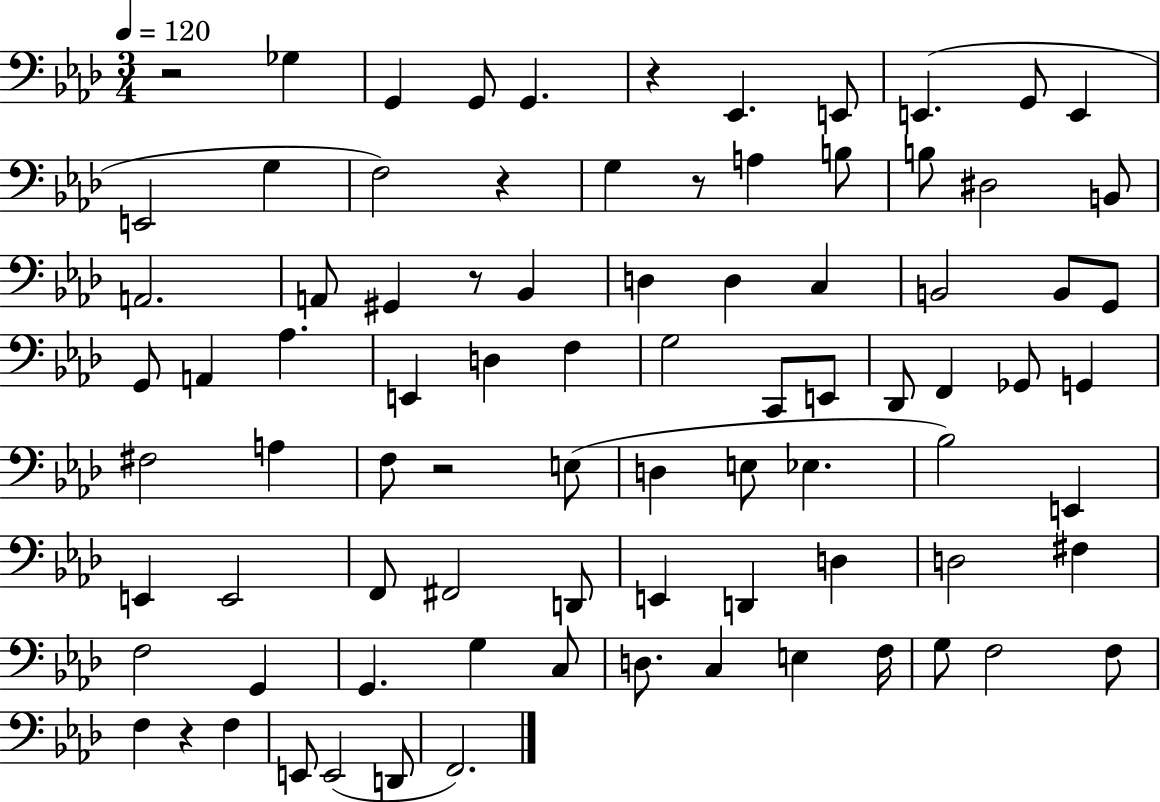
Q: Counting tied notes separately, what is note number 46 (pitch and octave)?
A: D3